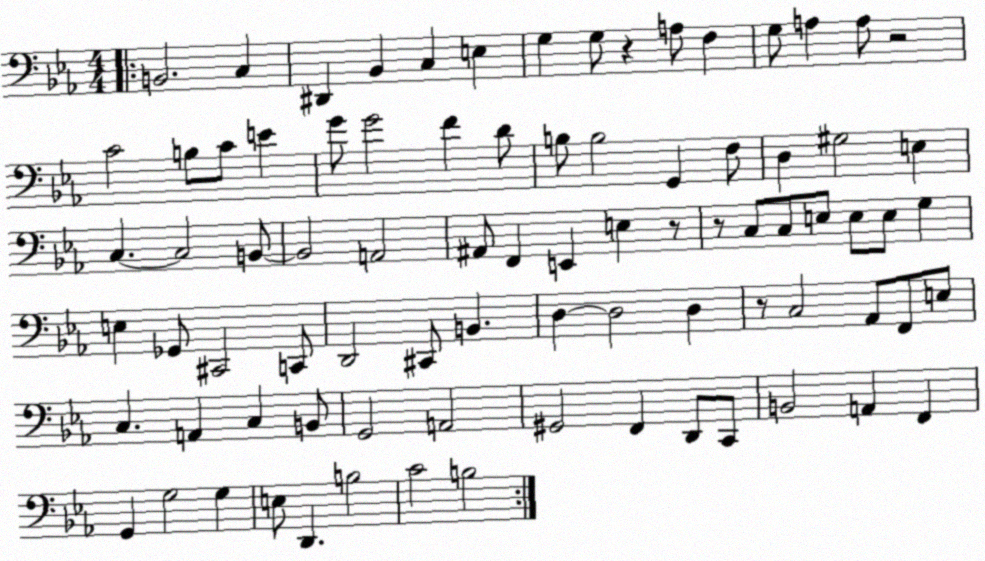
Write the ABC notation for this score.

X:1
T:
M:4/4
L:1/8
K:Eb clef=bass
|: =B,,6 C,2 | ^D,,2 B,,2 C,2 =E,2 | G,2 G, z2 =A, F,2 | G, =A,2 =A, z4 |
C4 =B, C =E2 | G G4 F2 D | =B, =B,4 G,,2 F, | D,2 ^G,4 =E,2 |
C,3- C,4 =B,,- | =B,,4 =A,,4 | ^A,, F,,2 =E,,2 =E,2 z | z C, C, =E, =E, =E, G,2 |
=E,2 _G,, ^C,,4 =C,, | D,,4 ^C,, =B,,3 | D,2- D,4 D,2 | z C,4 A,, F,, =E, |
C,3 =A,,2 C,2 =B,, | G,,4 =A,,4 | ^G,,4 F,,2 D,, C,, | =B,,4 =A,,2 F,,2 |
G,,2 G,4 G,2 | =E, D,,3 =B,4 | C4 =B,4 :|